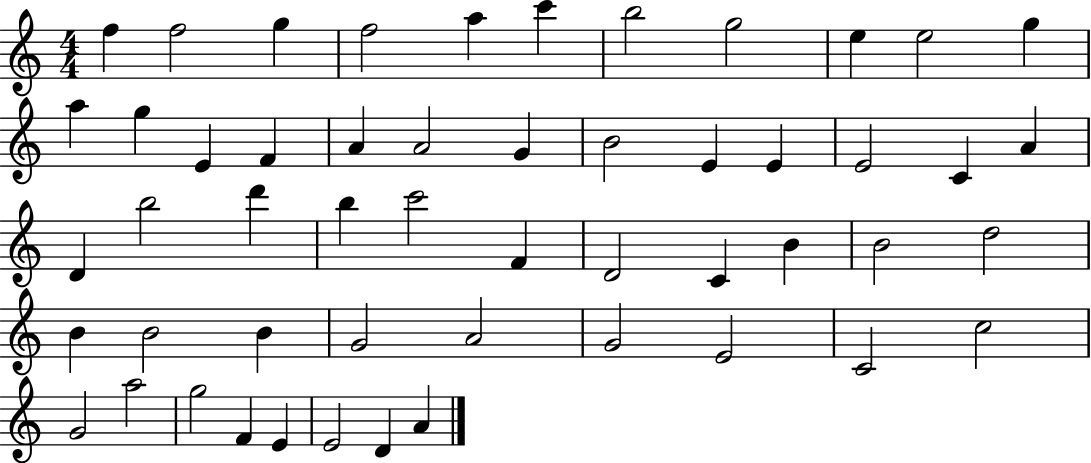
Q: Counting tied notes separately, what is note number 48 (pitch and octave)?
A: F4